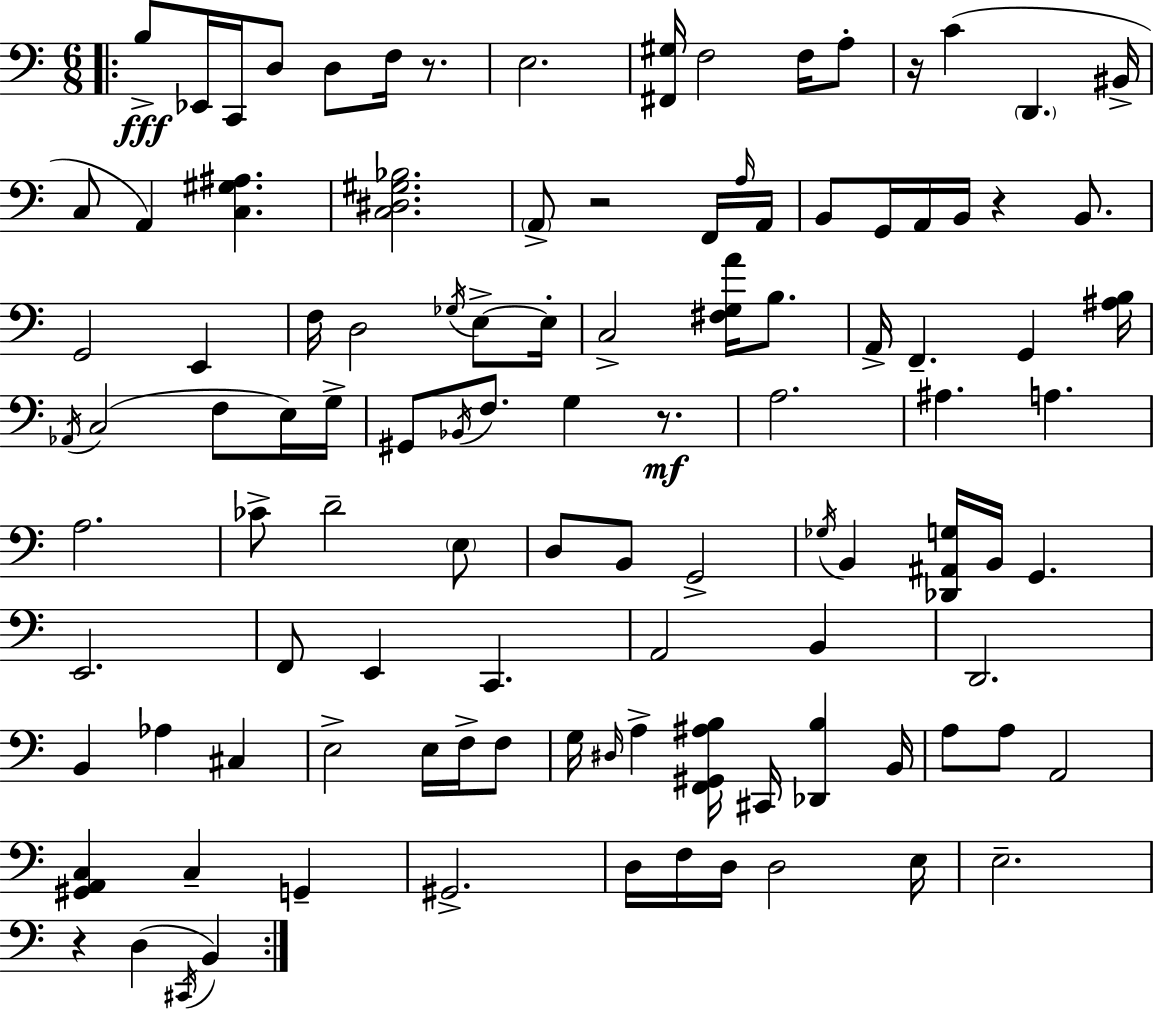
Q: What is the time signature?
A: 6/8